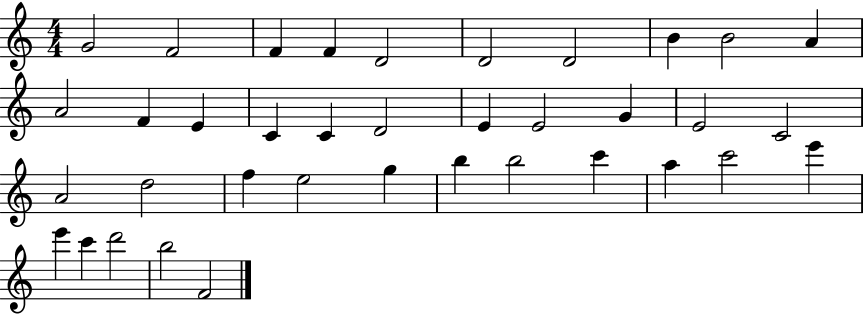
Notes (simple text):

G4/h F4/h F4/q F4/q D4/h D4/h D4/h B4/q B4/h A4/q A4/h F4/q E4/q C4/q C4/q D4/h E4/q E4/h G4/q E4/h C4/h A4/h D5/h F5/q E5/h G5/q B5/q B5/h C6/q A5/q C6/h E6/q E6/q C6/q D6/h B5/h F4/h